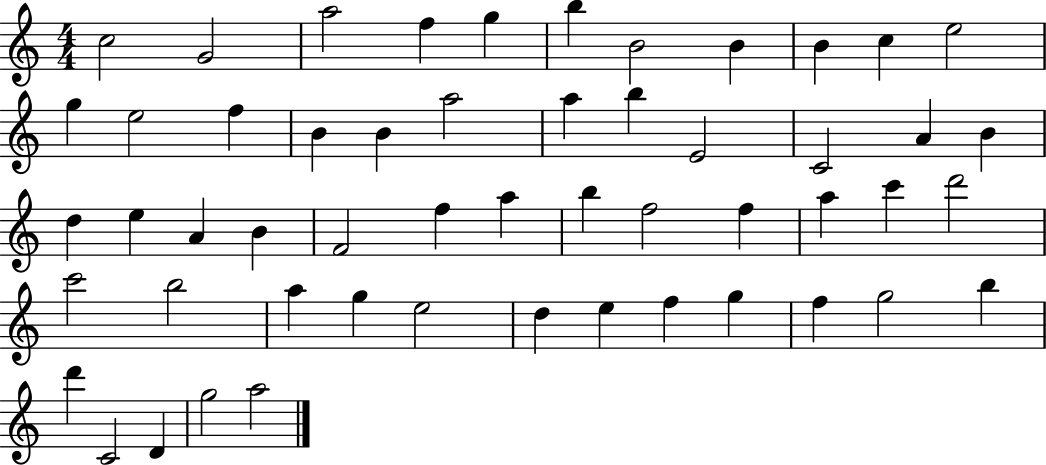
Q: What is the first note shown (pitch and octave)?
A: C5